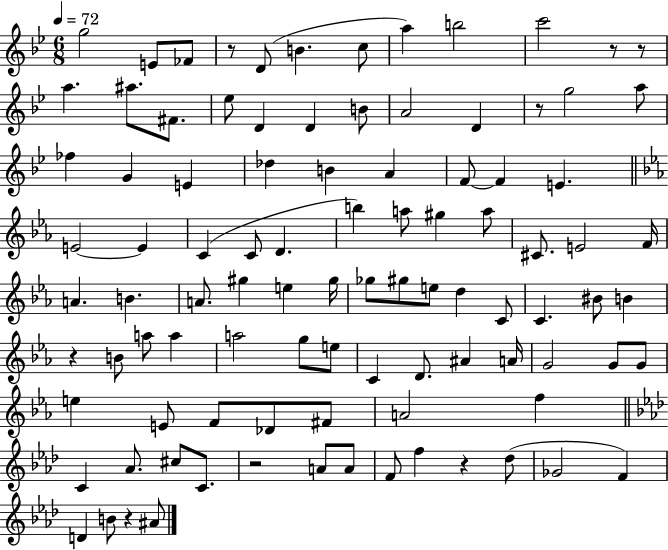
{
  \clef treble
  \numericTimeSignature
  \time 6/8
  \key bes \major
  \tempo 4 = 72
  g''2 e'8 fes'8 | r8 d'8( b'4. c''8 | a''4) b''2 | c'''2 r8 r8 | \break a''4. ais''8. fis'8. | ees''8 d'4 d'4 b'8 | a'2 d'4 | r8 g''2 a''8 | \break fes''4 g'4 e'4 | des''4 b'4 a'4 | f'8~ f'4 e'4. | \bar "||" \break \key c \minor e'2~ e'4 | c'4( c'8 d'4. | b''4) a''8 gis''4 a''8 | cis'8. e'2 f'16 | \break a'4. b'4. | a'8. gis''4 e''4 gis''16 | ges''8 gis''8 e''8 d''4 c'8 | c'4. bis'8 b'4 | \break r4 b'8 a''8 a''4 | a''2 g''8 e''8 | c'4 d'8. ais'4 a'16 | g'2 g'8 g'8 | \break e''4 e'8 f'8 des'8 fis'8 | a'2 f''4 | \bar "||" \break \key f \minor c'4 aes'8. cis''8 c'8. | r2 a'8 a'8 | f'8 f''4 r4 des''8( | ges'2 f'4) | \break d'4 b'8 r4 ais'8 | \bar "|."
}